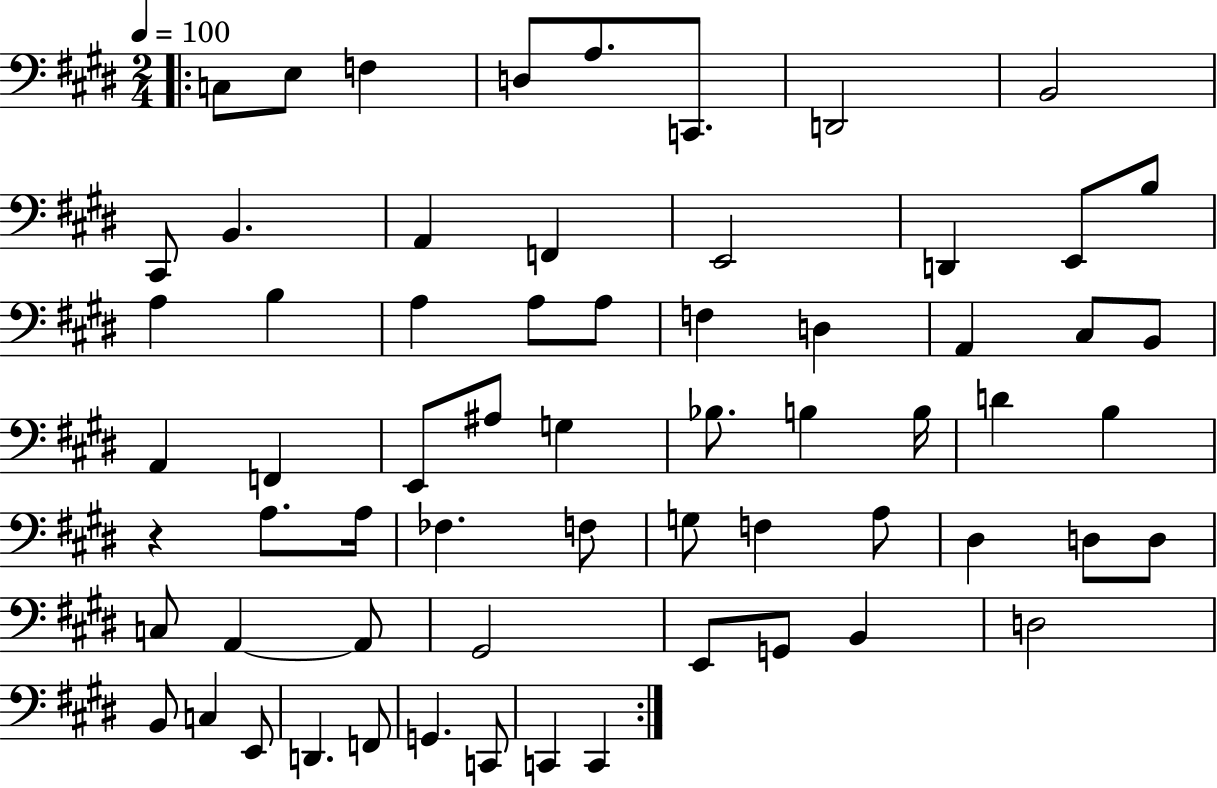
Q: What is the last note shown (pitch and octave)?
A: C2